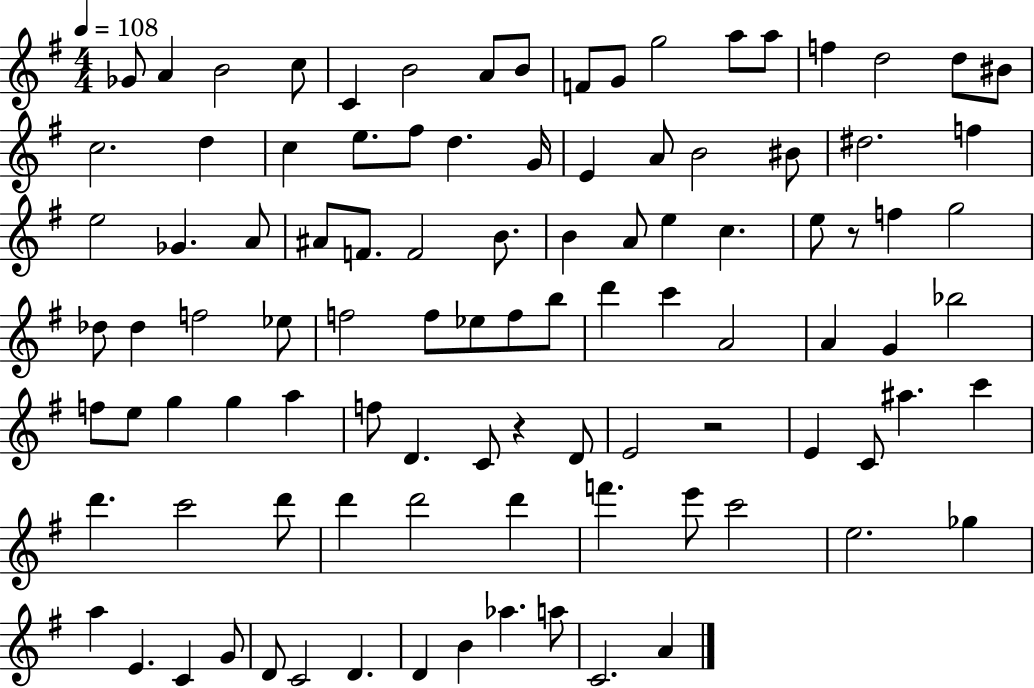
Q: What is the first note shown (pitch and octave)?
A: Gb4